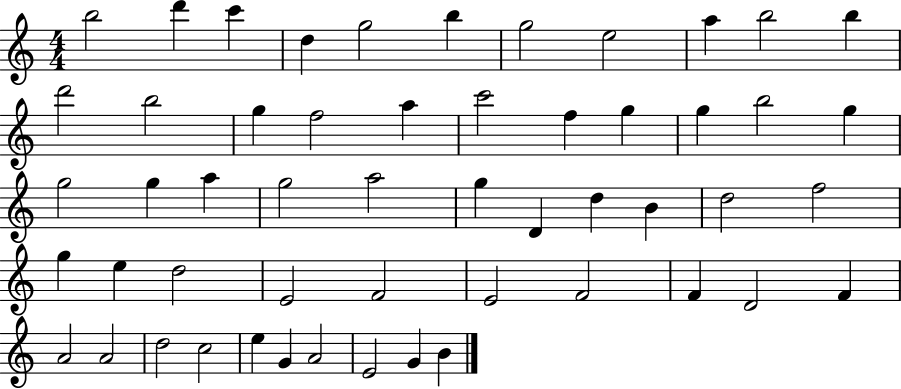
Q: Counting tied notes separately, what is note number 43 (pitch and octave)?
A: F4